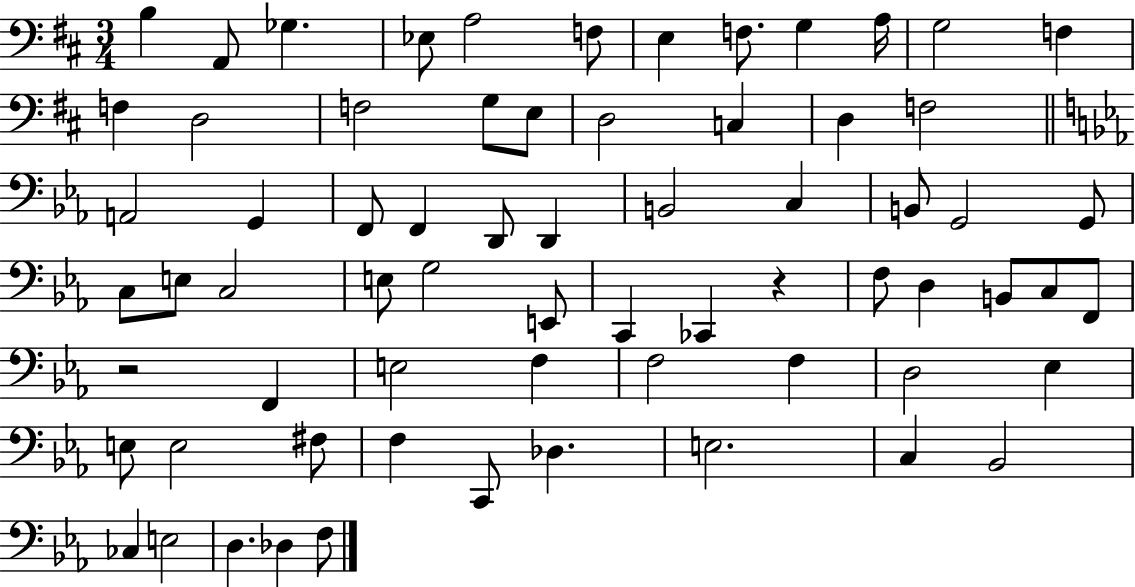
{
  \clef bass
  \numericTimeSignature
  \time 3/4
  \key d \major
  b4 a,8 ges4. | ees8 a2 f8 | e4 f8. g4 a16 | g2 f4 | \break f4 d2 | f2 g8 e8 | d2 c4 | d4 f2 | \break \bar "||" \break \key ees \major a,2 g,4 | f,8 f,4 d,8 d,4 | b,2 c4 | b,8 g,2 g,8 | \break c8 e8 c2 | e8 g2 e,8 | c,4 ces,4 r4 | f8 d4 b,8 c8 f,8 | \break r2 f,4 | e2 f4 | f2 f4 | d2 ees4 | \break e8 e2 fis8 | f4 c,8 des4. | e2. | c4 bes,2 | \break ces4 e2 | d4. des4 f8 | \bar "|."
}